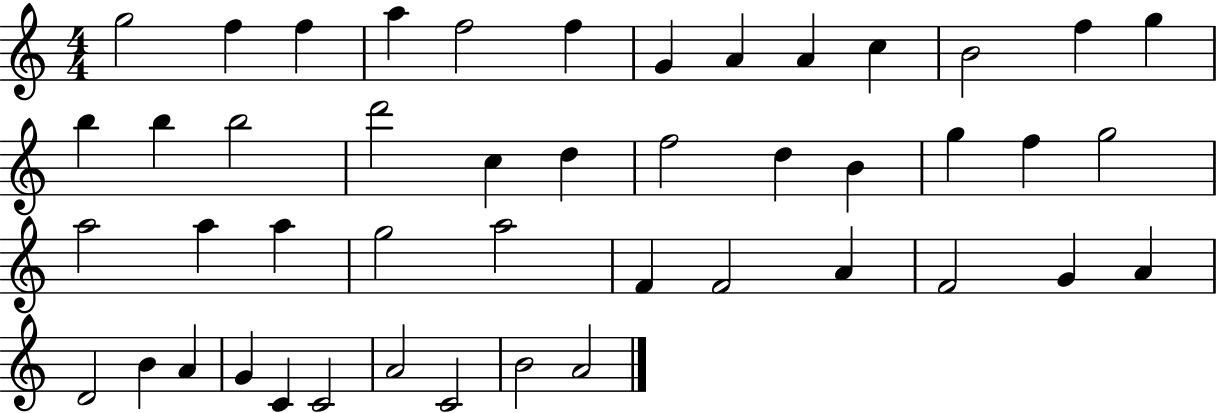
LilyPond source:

{
  \clef treble
  \numericTimeSignature
  \time 4/4
  \key c \major
  g''2 f''4 f''4 | a''4 f''2 f''4 | g'4 a'4 a'4 c''4 | b'2 f''4 g''4 | \break b''4 b''4 b''2 | d'''2 c''4 d''4 | f''2 d''4 b'4 | g''4 f''4 g''2 | \break a''2 a''4 a''4 | g''2 a''2 | f'4 f'2 a'4 | f'2 g'4 a'4 | \break d'2 b'4 a'4 | g'4 c'4 c'2 | a'2 c'2 | b'2 a'2 | \break \bar "|."
}